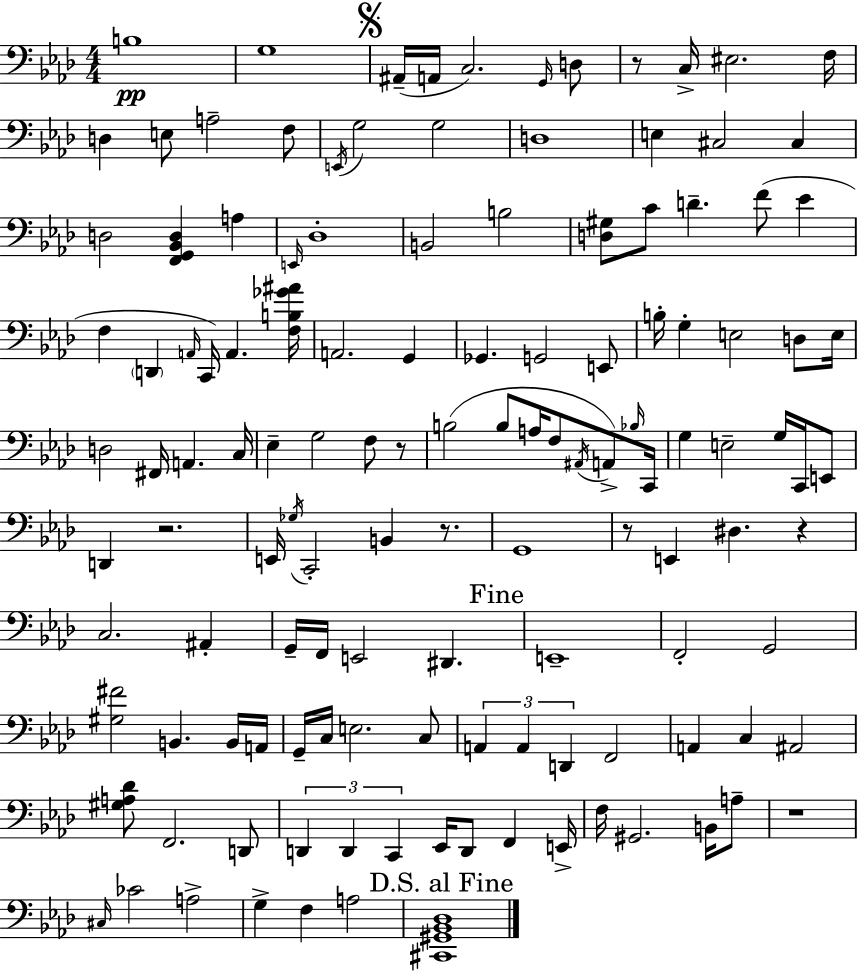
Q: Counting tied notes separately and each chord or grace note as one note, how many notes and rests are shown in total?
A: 129